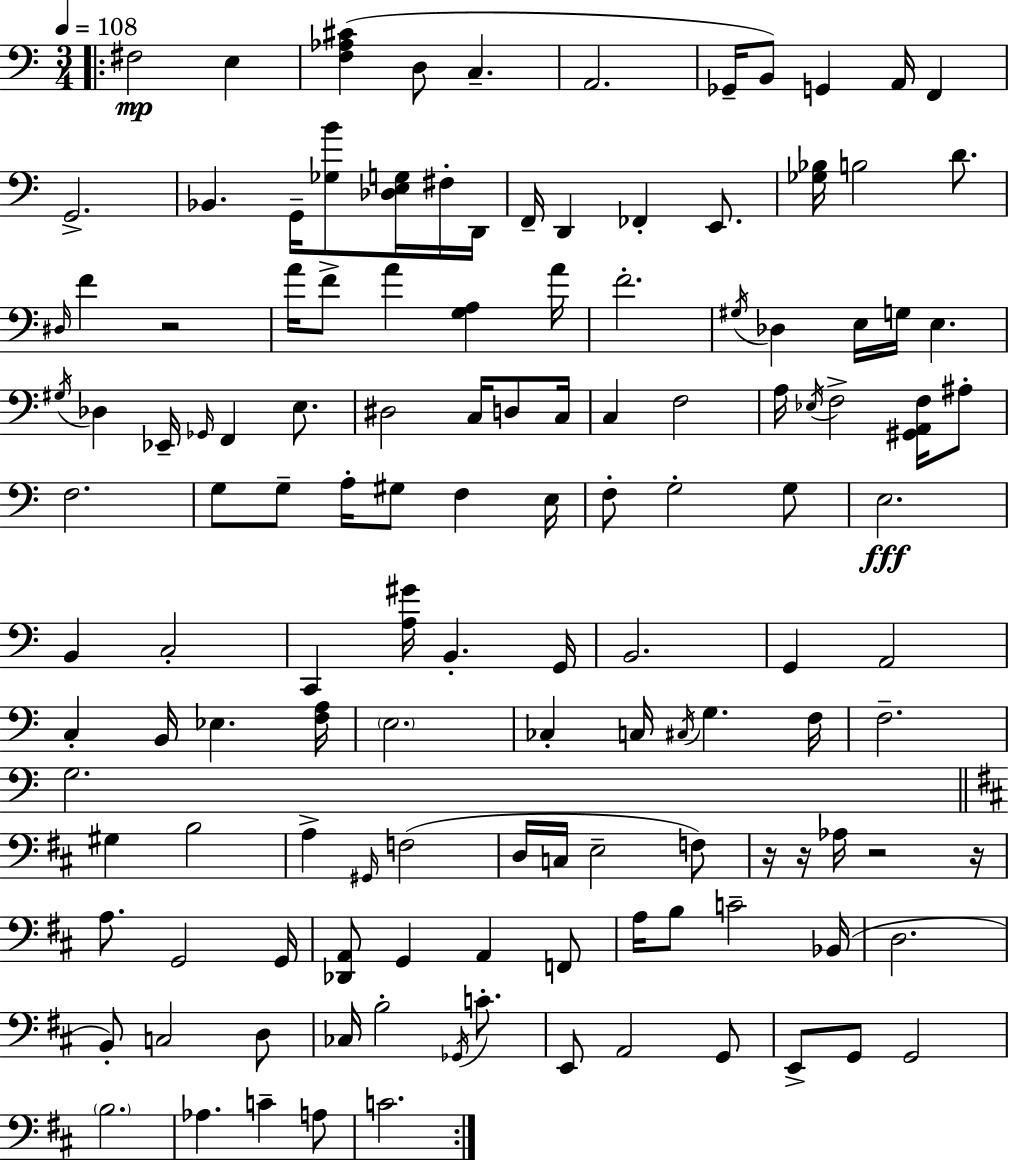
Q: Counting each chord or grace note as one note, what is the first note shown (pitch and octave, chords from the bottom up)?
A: F#3